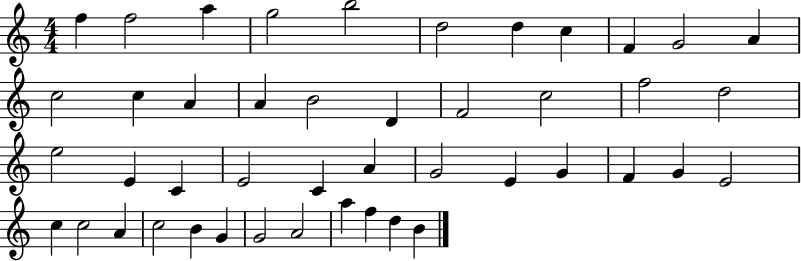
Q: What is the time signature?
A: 4/4